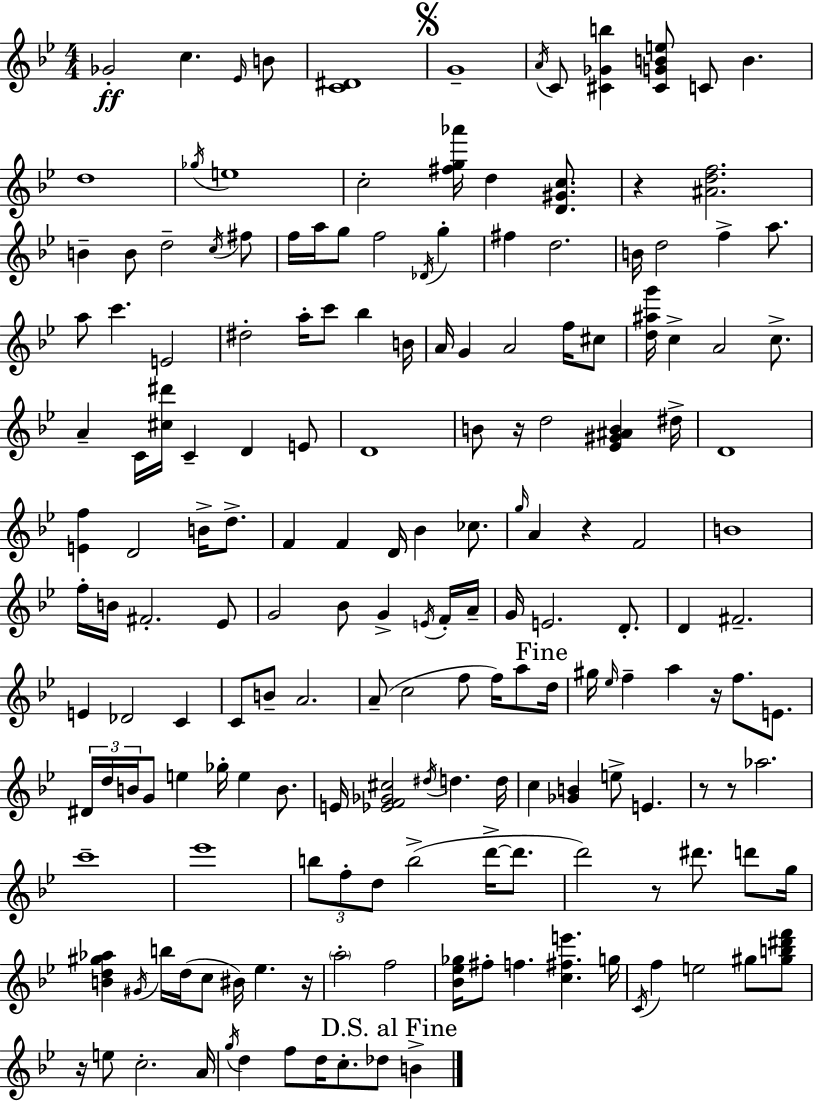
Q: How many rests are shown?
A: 9